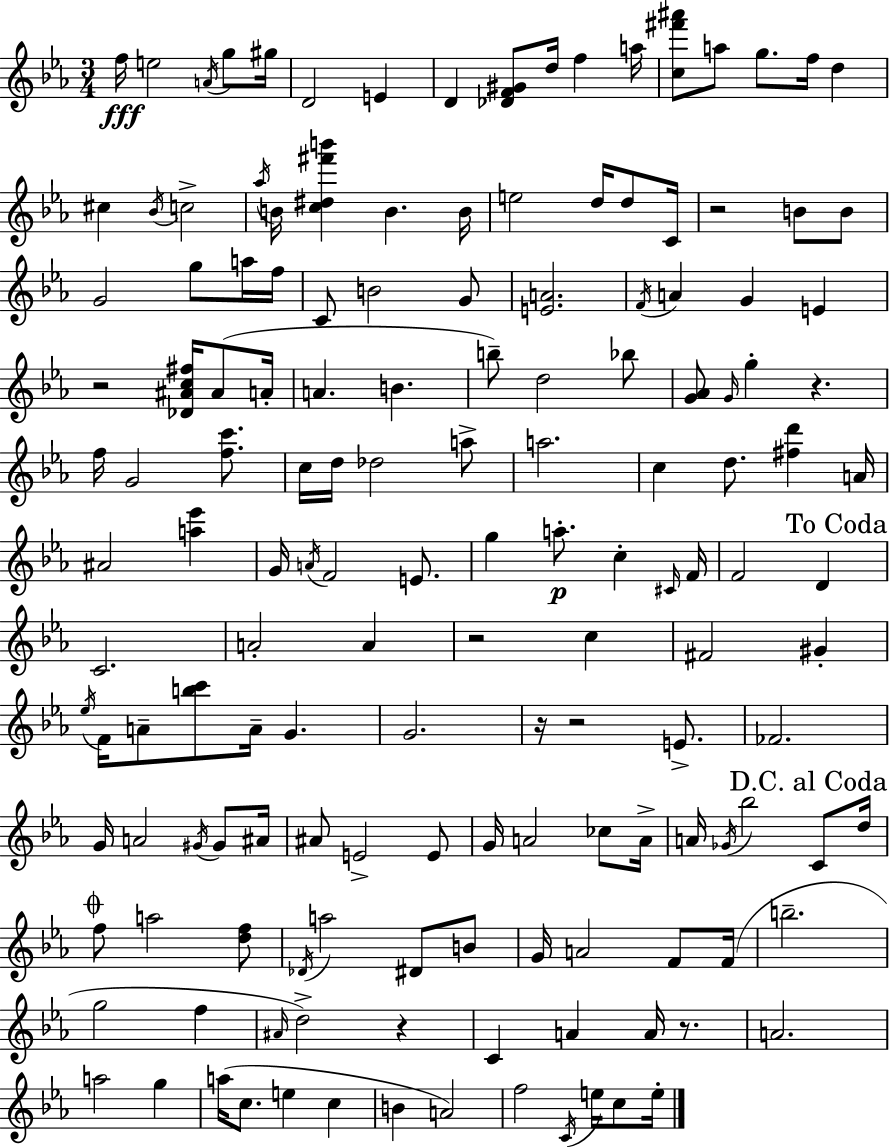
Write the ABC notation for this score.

X:1
T:
M:3/4
L:1/8
K:Cm
!fff!f/2 =e4 {/=A/2} g ^g/2 | D4 =E2 | D2 [_DF^G] =d/2 f2 =a/2 | [c^f'^a'] =a g3/2 =f/2 d2 |
^c2 {/B/2} !accent!=c4 | {/a/2} =B/2 [c^d^f'=b']2 =B3 =B/2 | =e4 d/2 d C/2 | z4 =B =B |
G4 g =a/2 f/2 | C =B4 G | [=E=A]6 | {/F/2} =A2 G2 =E2 |
z4 [_D^Ac^f]/2 (^A .=A/2 | =A3 =B3 | !tenuto!=b) d4 _b | [GA] {G/2} .g2 z3 |
f/2 G4 [fc']3/2 | c/2 d/2 _d4 !accent!=a | =a6 | c2 d3/2 [^fd']2 =A/2 |
^A4 [=ae']2 | G/2 {/=A/2} F4 =E3/2 | g2 !p!.=a3/2 .c2 {^C/2} F/2 | F4 D2 "^To Coda"|
C6 | .=A4 =A2 | z4 c2 | ^F4 .^G2 |
{/e/2} F/2 !tenuto!=A [=bc'] !tenuto!=A/2 G3 | G6 | z/2 z4 !accent!=E3/2 | _F6 |
G/2 =A4 {/^G/2} ^G ^A/2 | ^A !accent!=E4 =E | G/2 =A4 _c !accent!=A/2 | =A/2 {/_G/2} b4 C d/2 "^D.C. al Coda"|
!coda!f =a4 [df] | {/_D/2} =a4 ^D =B | G/2 =A4 F (F/2 | !tenuto!=b6 |
g4 f2 | {^A/2} !accent!d4) z2 | C2 =A2 =A/2 z3/2 | =A6 |
=a4 g2 | (=a/2 c3/2 =e2 c2 | =B2 =A4) | f4 {/C/2} =e/2 c .=e/2 |]